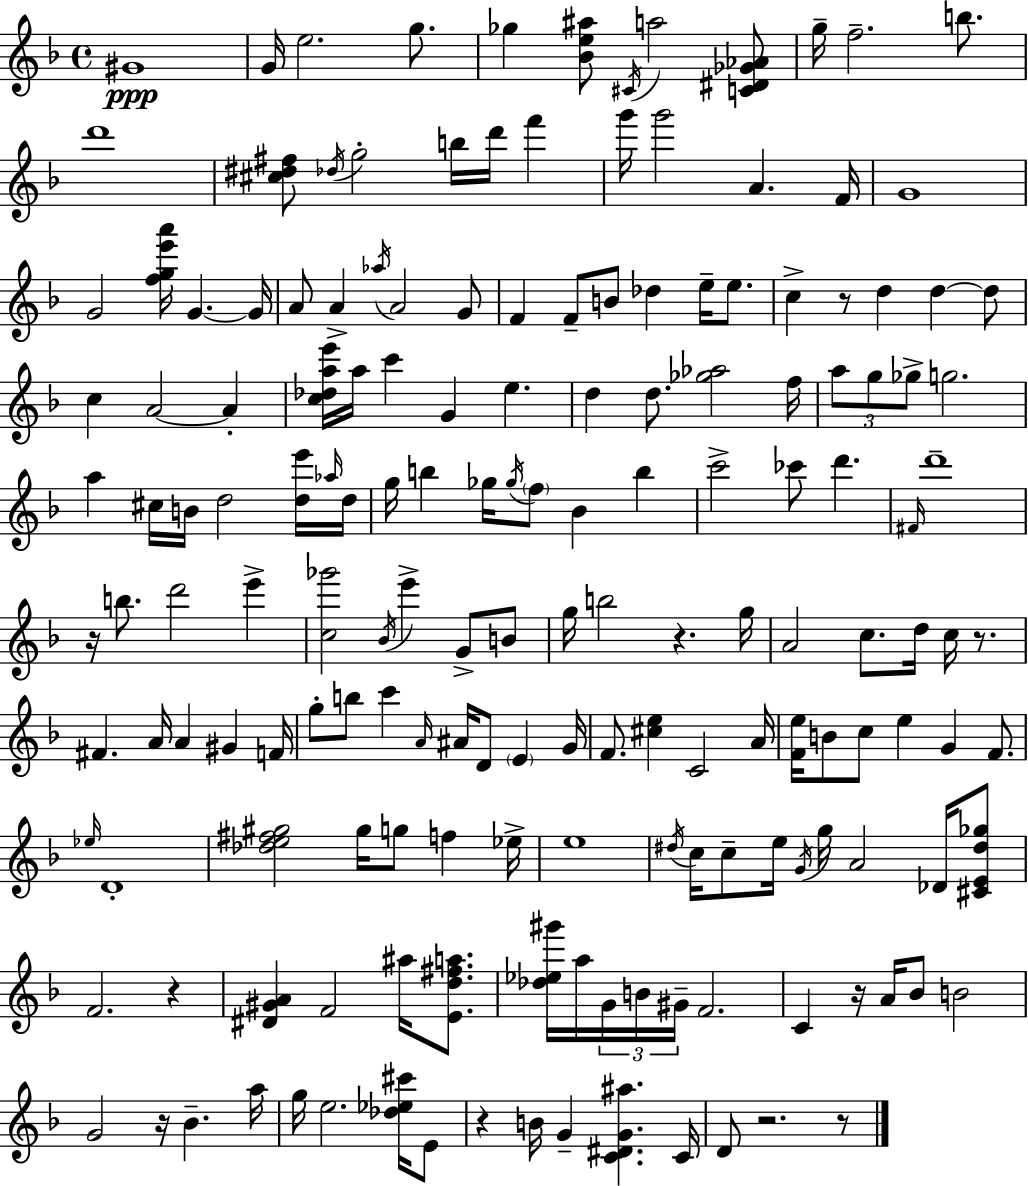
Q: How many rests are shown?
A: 10